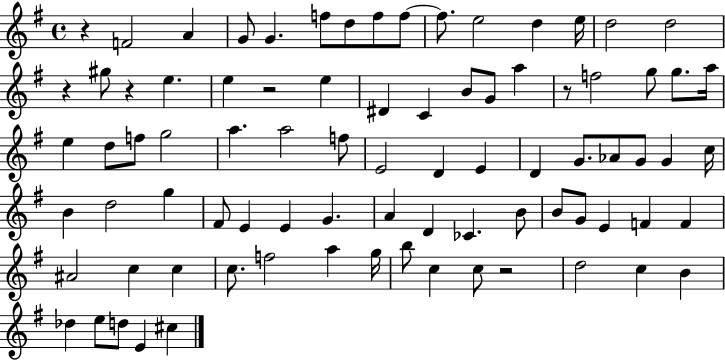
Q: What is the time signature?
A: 4/4